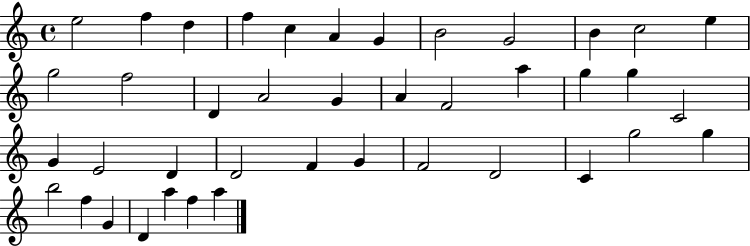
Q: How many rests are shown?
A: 0